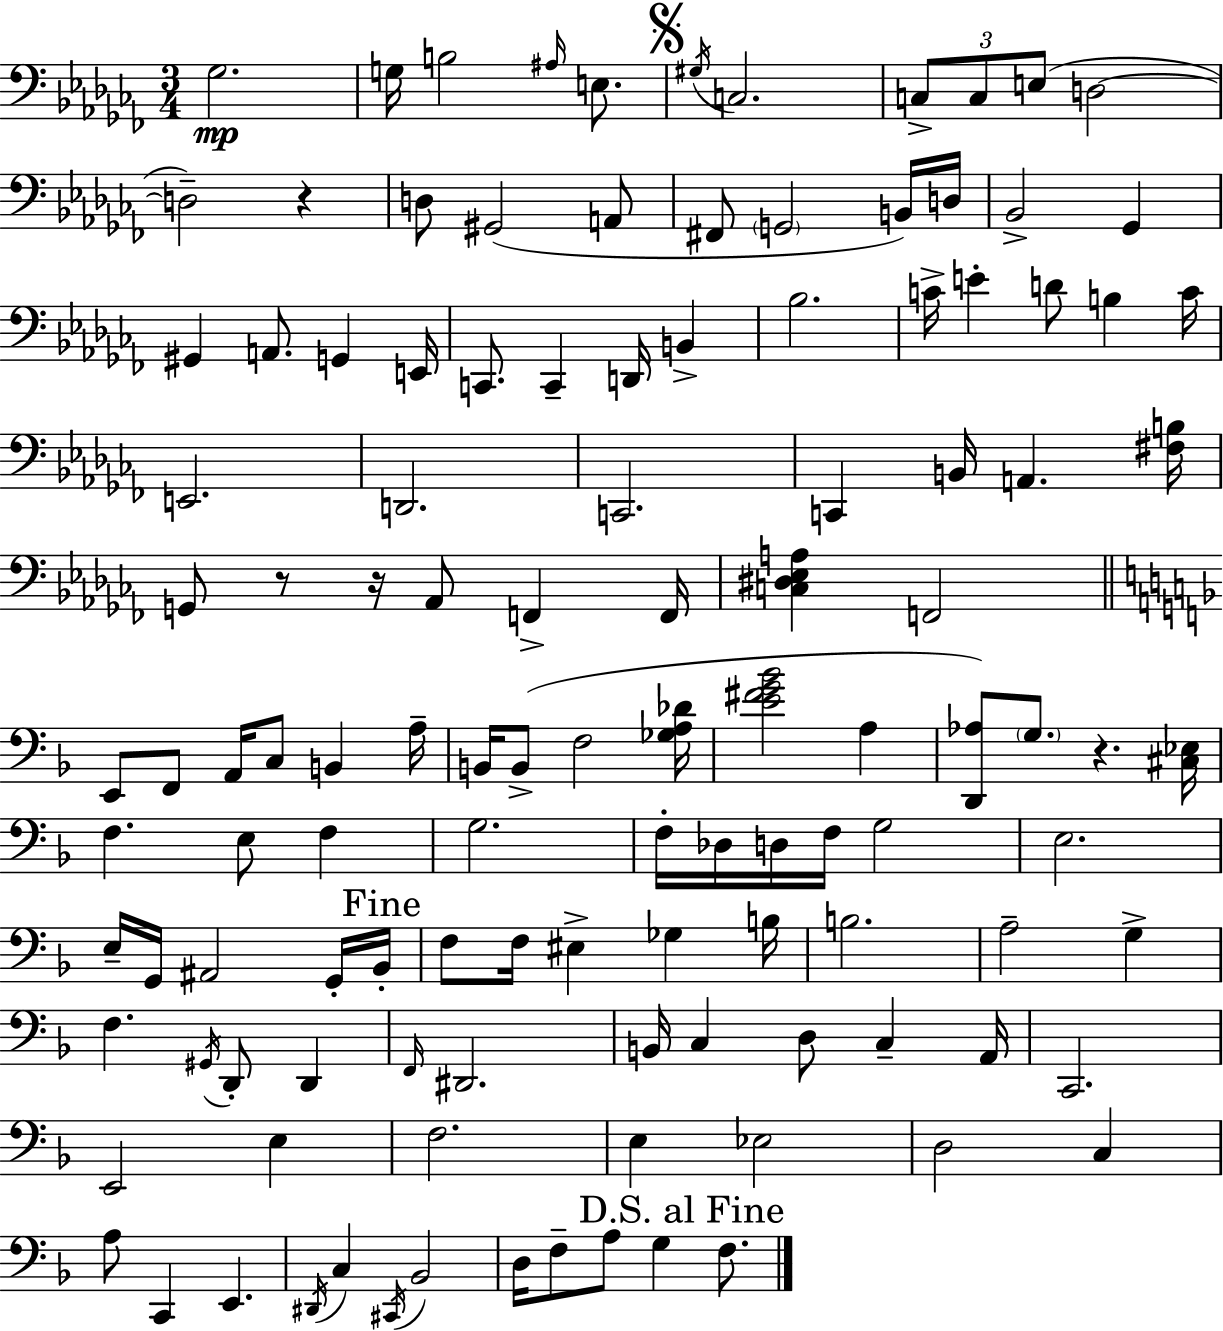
{
  \clef bass
  \numericTimeSignature
  \time 3/4
  \key aes \minor
  ges2.\mp | g16 b2 \grace { ais16 } e8. | \mark \markup { \musicglyph "scripts.segno" } \acciaccatura { gis16 } c2. | \tuplet 3/2 { c8-> c8 e8( } d2~ | \break d2--) r4 | d8 gis,2( a,8 | fis,8 \parenthesize g,2 b,16) d16 | bes,2-> ges,4 | \break gis,4 a,8. g,4 e,16 | c,8. c,4-- d,16 b,4-> | bes2. | c'16-> e'4-. d'8 b4 c'16 | \break e,2. | d,2. | c,2. | c,4 b,16 a,4. <fis b>16 | \break g,8 r8 r16 aes,8 f,4-> f,16 | <c dis ees a>4 f,2 | \bar "||" \break \key f \major e,8 f,8 a,16 c8 b,4 a16-- | b,16 b,8->( f2 <ges a des'>16 | <e' fis' g' bes'>2 a4 | <d, aes>8) \parenthesize g8. r4. <cis ees>16 | \break f4. e8 f4 | g2. | f16-. des16 d16 f16 g2 | e2. | \break e16-- g,16 ais,2 g,16-. bes,16-. | \once \override Score.RehearsalMark.break-visibility = #begin-of-line-invisible \once \override Score.RehearsalMark.self-alignment-X = #RIGHT \mark "Fine" f8 f16 eis4-> ges4 b16 | b2. | a2-- g4-> | \break f4. \acciaccatura { gis,16 } d,8-. d,4 | \grace { f,16 } dis,2. | b,16 c4 d8 c4-- a,16 | c,2. | \break e,2 e4 | f2. | e4 ees2 | d2 c4 | \break a8 c,4 e,4. | \acciaccatura { dis,16 } c4 \acciaccatura { cis,16 } bes,2 | d16 f8-- a8 g4 f8. | \once \override Score.RehearsalMark.break-visibility = #begin-of-line-invisible \once \override Score.RehearsalMark.self-alignment-X = #RIGHT \mark "D.S. al Fine" \bar "|."
}